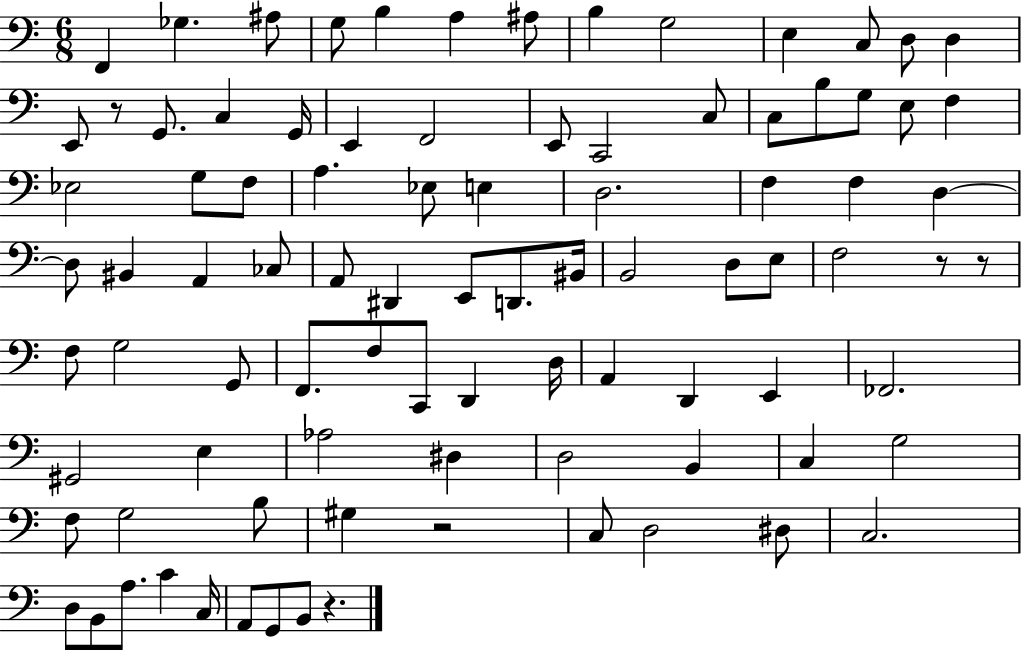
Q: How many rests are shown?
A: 5